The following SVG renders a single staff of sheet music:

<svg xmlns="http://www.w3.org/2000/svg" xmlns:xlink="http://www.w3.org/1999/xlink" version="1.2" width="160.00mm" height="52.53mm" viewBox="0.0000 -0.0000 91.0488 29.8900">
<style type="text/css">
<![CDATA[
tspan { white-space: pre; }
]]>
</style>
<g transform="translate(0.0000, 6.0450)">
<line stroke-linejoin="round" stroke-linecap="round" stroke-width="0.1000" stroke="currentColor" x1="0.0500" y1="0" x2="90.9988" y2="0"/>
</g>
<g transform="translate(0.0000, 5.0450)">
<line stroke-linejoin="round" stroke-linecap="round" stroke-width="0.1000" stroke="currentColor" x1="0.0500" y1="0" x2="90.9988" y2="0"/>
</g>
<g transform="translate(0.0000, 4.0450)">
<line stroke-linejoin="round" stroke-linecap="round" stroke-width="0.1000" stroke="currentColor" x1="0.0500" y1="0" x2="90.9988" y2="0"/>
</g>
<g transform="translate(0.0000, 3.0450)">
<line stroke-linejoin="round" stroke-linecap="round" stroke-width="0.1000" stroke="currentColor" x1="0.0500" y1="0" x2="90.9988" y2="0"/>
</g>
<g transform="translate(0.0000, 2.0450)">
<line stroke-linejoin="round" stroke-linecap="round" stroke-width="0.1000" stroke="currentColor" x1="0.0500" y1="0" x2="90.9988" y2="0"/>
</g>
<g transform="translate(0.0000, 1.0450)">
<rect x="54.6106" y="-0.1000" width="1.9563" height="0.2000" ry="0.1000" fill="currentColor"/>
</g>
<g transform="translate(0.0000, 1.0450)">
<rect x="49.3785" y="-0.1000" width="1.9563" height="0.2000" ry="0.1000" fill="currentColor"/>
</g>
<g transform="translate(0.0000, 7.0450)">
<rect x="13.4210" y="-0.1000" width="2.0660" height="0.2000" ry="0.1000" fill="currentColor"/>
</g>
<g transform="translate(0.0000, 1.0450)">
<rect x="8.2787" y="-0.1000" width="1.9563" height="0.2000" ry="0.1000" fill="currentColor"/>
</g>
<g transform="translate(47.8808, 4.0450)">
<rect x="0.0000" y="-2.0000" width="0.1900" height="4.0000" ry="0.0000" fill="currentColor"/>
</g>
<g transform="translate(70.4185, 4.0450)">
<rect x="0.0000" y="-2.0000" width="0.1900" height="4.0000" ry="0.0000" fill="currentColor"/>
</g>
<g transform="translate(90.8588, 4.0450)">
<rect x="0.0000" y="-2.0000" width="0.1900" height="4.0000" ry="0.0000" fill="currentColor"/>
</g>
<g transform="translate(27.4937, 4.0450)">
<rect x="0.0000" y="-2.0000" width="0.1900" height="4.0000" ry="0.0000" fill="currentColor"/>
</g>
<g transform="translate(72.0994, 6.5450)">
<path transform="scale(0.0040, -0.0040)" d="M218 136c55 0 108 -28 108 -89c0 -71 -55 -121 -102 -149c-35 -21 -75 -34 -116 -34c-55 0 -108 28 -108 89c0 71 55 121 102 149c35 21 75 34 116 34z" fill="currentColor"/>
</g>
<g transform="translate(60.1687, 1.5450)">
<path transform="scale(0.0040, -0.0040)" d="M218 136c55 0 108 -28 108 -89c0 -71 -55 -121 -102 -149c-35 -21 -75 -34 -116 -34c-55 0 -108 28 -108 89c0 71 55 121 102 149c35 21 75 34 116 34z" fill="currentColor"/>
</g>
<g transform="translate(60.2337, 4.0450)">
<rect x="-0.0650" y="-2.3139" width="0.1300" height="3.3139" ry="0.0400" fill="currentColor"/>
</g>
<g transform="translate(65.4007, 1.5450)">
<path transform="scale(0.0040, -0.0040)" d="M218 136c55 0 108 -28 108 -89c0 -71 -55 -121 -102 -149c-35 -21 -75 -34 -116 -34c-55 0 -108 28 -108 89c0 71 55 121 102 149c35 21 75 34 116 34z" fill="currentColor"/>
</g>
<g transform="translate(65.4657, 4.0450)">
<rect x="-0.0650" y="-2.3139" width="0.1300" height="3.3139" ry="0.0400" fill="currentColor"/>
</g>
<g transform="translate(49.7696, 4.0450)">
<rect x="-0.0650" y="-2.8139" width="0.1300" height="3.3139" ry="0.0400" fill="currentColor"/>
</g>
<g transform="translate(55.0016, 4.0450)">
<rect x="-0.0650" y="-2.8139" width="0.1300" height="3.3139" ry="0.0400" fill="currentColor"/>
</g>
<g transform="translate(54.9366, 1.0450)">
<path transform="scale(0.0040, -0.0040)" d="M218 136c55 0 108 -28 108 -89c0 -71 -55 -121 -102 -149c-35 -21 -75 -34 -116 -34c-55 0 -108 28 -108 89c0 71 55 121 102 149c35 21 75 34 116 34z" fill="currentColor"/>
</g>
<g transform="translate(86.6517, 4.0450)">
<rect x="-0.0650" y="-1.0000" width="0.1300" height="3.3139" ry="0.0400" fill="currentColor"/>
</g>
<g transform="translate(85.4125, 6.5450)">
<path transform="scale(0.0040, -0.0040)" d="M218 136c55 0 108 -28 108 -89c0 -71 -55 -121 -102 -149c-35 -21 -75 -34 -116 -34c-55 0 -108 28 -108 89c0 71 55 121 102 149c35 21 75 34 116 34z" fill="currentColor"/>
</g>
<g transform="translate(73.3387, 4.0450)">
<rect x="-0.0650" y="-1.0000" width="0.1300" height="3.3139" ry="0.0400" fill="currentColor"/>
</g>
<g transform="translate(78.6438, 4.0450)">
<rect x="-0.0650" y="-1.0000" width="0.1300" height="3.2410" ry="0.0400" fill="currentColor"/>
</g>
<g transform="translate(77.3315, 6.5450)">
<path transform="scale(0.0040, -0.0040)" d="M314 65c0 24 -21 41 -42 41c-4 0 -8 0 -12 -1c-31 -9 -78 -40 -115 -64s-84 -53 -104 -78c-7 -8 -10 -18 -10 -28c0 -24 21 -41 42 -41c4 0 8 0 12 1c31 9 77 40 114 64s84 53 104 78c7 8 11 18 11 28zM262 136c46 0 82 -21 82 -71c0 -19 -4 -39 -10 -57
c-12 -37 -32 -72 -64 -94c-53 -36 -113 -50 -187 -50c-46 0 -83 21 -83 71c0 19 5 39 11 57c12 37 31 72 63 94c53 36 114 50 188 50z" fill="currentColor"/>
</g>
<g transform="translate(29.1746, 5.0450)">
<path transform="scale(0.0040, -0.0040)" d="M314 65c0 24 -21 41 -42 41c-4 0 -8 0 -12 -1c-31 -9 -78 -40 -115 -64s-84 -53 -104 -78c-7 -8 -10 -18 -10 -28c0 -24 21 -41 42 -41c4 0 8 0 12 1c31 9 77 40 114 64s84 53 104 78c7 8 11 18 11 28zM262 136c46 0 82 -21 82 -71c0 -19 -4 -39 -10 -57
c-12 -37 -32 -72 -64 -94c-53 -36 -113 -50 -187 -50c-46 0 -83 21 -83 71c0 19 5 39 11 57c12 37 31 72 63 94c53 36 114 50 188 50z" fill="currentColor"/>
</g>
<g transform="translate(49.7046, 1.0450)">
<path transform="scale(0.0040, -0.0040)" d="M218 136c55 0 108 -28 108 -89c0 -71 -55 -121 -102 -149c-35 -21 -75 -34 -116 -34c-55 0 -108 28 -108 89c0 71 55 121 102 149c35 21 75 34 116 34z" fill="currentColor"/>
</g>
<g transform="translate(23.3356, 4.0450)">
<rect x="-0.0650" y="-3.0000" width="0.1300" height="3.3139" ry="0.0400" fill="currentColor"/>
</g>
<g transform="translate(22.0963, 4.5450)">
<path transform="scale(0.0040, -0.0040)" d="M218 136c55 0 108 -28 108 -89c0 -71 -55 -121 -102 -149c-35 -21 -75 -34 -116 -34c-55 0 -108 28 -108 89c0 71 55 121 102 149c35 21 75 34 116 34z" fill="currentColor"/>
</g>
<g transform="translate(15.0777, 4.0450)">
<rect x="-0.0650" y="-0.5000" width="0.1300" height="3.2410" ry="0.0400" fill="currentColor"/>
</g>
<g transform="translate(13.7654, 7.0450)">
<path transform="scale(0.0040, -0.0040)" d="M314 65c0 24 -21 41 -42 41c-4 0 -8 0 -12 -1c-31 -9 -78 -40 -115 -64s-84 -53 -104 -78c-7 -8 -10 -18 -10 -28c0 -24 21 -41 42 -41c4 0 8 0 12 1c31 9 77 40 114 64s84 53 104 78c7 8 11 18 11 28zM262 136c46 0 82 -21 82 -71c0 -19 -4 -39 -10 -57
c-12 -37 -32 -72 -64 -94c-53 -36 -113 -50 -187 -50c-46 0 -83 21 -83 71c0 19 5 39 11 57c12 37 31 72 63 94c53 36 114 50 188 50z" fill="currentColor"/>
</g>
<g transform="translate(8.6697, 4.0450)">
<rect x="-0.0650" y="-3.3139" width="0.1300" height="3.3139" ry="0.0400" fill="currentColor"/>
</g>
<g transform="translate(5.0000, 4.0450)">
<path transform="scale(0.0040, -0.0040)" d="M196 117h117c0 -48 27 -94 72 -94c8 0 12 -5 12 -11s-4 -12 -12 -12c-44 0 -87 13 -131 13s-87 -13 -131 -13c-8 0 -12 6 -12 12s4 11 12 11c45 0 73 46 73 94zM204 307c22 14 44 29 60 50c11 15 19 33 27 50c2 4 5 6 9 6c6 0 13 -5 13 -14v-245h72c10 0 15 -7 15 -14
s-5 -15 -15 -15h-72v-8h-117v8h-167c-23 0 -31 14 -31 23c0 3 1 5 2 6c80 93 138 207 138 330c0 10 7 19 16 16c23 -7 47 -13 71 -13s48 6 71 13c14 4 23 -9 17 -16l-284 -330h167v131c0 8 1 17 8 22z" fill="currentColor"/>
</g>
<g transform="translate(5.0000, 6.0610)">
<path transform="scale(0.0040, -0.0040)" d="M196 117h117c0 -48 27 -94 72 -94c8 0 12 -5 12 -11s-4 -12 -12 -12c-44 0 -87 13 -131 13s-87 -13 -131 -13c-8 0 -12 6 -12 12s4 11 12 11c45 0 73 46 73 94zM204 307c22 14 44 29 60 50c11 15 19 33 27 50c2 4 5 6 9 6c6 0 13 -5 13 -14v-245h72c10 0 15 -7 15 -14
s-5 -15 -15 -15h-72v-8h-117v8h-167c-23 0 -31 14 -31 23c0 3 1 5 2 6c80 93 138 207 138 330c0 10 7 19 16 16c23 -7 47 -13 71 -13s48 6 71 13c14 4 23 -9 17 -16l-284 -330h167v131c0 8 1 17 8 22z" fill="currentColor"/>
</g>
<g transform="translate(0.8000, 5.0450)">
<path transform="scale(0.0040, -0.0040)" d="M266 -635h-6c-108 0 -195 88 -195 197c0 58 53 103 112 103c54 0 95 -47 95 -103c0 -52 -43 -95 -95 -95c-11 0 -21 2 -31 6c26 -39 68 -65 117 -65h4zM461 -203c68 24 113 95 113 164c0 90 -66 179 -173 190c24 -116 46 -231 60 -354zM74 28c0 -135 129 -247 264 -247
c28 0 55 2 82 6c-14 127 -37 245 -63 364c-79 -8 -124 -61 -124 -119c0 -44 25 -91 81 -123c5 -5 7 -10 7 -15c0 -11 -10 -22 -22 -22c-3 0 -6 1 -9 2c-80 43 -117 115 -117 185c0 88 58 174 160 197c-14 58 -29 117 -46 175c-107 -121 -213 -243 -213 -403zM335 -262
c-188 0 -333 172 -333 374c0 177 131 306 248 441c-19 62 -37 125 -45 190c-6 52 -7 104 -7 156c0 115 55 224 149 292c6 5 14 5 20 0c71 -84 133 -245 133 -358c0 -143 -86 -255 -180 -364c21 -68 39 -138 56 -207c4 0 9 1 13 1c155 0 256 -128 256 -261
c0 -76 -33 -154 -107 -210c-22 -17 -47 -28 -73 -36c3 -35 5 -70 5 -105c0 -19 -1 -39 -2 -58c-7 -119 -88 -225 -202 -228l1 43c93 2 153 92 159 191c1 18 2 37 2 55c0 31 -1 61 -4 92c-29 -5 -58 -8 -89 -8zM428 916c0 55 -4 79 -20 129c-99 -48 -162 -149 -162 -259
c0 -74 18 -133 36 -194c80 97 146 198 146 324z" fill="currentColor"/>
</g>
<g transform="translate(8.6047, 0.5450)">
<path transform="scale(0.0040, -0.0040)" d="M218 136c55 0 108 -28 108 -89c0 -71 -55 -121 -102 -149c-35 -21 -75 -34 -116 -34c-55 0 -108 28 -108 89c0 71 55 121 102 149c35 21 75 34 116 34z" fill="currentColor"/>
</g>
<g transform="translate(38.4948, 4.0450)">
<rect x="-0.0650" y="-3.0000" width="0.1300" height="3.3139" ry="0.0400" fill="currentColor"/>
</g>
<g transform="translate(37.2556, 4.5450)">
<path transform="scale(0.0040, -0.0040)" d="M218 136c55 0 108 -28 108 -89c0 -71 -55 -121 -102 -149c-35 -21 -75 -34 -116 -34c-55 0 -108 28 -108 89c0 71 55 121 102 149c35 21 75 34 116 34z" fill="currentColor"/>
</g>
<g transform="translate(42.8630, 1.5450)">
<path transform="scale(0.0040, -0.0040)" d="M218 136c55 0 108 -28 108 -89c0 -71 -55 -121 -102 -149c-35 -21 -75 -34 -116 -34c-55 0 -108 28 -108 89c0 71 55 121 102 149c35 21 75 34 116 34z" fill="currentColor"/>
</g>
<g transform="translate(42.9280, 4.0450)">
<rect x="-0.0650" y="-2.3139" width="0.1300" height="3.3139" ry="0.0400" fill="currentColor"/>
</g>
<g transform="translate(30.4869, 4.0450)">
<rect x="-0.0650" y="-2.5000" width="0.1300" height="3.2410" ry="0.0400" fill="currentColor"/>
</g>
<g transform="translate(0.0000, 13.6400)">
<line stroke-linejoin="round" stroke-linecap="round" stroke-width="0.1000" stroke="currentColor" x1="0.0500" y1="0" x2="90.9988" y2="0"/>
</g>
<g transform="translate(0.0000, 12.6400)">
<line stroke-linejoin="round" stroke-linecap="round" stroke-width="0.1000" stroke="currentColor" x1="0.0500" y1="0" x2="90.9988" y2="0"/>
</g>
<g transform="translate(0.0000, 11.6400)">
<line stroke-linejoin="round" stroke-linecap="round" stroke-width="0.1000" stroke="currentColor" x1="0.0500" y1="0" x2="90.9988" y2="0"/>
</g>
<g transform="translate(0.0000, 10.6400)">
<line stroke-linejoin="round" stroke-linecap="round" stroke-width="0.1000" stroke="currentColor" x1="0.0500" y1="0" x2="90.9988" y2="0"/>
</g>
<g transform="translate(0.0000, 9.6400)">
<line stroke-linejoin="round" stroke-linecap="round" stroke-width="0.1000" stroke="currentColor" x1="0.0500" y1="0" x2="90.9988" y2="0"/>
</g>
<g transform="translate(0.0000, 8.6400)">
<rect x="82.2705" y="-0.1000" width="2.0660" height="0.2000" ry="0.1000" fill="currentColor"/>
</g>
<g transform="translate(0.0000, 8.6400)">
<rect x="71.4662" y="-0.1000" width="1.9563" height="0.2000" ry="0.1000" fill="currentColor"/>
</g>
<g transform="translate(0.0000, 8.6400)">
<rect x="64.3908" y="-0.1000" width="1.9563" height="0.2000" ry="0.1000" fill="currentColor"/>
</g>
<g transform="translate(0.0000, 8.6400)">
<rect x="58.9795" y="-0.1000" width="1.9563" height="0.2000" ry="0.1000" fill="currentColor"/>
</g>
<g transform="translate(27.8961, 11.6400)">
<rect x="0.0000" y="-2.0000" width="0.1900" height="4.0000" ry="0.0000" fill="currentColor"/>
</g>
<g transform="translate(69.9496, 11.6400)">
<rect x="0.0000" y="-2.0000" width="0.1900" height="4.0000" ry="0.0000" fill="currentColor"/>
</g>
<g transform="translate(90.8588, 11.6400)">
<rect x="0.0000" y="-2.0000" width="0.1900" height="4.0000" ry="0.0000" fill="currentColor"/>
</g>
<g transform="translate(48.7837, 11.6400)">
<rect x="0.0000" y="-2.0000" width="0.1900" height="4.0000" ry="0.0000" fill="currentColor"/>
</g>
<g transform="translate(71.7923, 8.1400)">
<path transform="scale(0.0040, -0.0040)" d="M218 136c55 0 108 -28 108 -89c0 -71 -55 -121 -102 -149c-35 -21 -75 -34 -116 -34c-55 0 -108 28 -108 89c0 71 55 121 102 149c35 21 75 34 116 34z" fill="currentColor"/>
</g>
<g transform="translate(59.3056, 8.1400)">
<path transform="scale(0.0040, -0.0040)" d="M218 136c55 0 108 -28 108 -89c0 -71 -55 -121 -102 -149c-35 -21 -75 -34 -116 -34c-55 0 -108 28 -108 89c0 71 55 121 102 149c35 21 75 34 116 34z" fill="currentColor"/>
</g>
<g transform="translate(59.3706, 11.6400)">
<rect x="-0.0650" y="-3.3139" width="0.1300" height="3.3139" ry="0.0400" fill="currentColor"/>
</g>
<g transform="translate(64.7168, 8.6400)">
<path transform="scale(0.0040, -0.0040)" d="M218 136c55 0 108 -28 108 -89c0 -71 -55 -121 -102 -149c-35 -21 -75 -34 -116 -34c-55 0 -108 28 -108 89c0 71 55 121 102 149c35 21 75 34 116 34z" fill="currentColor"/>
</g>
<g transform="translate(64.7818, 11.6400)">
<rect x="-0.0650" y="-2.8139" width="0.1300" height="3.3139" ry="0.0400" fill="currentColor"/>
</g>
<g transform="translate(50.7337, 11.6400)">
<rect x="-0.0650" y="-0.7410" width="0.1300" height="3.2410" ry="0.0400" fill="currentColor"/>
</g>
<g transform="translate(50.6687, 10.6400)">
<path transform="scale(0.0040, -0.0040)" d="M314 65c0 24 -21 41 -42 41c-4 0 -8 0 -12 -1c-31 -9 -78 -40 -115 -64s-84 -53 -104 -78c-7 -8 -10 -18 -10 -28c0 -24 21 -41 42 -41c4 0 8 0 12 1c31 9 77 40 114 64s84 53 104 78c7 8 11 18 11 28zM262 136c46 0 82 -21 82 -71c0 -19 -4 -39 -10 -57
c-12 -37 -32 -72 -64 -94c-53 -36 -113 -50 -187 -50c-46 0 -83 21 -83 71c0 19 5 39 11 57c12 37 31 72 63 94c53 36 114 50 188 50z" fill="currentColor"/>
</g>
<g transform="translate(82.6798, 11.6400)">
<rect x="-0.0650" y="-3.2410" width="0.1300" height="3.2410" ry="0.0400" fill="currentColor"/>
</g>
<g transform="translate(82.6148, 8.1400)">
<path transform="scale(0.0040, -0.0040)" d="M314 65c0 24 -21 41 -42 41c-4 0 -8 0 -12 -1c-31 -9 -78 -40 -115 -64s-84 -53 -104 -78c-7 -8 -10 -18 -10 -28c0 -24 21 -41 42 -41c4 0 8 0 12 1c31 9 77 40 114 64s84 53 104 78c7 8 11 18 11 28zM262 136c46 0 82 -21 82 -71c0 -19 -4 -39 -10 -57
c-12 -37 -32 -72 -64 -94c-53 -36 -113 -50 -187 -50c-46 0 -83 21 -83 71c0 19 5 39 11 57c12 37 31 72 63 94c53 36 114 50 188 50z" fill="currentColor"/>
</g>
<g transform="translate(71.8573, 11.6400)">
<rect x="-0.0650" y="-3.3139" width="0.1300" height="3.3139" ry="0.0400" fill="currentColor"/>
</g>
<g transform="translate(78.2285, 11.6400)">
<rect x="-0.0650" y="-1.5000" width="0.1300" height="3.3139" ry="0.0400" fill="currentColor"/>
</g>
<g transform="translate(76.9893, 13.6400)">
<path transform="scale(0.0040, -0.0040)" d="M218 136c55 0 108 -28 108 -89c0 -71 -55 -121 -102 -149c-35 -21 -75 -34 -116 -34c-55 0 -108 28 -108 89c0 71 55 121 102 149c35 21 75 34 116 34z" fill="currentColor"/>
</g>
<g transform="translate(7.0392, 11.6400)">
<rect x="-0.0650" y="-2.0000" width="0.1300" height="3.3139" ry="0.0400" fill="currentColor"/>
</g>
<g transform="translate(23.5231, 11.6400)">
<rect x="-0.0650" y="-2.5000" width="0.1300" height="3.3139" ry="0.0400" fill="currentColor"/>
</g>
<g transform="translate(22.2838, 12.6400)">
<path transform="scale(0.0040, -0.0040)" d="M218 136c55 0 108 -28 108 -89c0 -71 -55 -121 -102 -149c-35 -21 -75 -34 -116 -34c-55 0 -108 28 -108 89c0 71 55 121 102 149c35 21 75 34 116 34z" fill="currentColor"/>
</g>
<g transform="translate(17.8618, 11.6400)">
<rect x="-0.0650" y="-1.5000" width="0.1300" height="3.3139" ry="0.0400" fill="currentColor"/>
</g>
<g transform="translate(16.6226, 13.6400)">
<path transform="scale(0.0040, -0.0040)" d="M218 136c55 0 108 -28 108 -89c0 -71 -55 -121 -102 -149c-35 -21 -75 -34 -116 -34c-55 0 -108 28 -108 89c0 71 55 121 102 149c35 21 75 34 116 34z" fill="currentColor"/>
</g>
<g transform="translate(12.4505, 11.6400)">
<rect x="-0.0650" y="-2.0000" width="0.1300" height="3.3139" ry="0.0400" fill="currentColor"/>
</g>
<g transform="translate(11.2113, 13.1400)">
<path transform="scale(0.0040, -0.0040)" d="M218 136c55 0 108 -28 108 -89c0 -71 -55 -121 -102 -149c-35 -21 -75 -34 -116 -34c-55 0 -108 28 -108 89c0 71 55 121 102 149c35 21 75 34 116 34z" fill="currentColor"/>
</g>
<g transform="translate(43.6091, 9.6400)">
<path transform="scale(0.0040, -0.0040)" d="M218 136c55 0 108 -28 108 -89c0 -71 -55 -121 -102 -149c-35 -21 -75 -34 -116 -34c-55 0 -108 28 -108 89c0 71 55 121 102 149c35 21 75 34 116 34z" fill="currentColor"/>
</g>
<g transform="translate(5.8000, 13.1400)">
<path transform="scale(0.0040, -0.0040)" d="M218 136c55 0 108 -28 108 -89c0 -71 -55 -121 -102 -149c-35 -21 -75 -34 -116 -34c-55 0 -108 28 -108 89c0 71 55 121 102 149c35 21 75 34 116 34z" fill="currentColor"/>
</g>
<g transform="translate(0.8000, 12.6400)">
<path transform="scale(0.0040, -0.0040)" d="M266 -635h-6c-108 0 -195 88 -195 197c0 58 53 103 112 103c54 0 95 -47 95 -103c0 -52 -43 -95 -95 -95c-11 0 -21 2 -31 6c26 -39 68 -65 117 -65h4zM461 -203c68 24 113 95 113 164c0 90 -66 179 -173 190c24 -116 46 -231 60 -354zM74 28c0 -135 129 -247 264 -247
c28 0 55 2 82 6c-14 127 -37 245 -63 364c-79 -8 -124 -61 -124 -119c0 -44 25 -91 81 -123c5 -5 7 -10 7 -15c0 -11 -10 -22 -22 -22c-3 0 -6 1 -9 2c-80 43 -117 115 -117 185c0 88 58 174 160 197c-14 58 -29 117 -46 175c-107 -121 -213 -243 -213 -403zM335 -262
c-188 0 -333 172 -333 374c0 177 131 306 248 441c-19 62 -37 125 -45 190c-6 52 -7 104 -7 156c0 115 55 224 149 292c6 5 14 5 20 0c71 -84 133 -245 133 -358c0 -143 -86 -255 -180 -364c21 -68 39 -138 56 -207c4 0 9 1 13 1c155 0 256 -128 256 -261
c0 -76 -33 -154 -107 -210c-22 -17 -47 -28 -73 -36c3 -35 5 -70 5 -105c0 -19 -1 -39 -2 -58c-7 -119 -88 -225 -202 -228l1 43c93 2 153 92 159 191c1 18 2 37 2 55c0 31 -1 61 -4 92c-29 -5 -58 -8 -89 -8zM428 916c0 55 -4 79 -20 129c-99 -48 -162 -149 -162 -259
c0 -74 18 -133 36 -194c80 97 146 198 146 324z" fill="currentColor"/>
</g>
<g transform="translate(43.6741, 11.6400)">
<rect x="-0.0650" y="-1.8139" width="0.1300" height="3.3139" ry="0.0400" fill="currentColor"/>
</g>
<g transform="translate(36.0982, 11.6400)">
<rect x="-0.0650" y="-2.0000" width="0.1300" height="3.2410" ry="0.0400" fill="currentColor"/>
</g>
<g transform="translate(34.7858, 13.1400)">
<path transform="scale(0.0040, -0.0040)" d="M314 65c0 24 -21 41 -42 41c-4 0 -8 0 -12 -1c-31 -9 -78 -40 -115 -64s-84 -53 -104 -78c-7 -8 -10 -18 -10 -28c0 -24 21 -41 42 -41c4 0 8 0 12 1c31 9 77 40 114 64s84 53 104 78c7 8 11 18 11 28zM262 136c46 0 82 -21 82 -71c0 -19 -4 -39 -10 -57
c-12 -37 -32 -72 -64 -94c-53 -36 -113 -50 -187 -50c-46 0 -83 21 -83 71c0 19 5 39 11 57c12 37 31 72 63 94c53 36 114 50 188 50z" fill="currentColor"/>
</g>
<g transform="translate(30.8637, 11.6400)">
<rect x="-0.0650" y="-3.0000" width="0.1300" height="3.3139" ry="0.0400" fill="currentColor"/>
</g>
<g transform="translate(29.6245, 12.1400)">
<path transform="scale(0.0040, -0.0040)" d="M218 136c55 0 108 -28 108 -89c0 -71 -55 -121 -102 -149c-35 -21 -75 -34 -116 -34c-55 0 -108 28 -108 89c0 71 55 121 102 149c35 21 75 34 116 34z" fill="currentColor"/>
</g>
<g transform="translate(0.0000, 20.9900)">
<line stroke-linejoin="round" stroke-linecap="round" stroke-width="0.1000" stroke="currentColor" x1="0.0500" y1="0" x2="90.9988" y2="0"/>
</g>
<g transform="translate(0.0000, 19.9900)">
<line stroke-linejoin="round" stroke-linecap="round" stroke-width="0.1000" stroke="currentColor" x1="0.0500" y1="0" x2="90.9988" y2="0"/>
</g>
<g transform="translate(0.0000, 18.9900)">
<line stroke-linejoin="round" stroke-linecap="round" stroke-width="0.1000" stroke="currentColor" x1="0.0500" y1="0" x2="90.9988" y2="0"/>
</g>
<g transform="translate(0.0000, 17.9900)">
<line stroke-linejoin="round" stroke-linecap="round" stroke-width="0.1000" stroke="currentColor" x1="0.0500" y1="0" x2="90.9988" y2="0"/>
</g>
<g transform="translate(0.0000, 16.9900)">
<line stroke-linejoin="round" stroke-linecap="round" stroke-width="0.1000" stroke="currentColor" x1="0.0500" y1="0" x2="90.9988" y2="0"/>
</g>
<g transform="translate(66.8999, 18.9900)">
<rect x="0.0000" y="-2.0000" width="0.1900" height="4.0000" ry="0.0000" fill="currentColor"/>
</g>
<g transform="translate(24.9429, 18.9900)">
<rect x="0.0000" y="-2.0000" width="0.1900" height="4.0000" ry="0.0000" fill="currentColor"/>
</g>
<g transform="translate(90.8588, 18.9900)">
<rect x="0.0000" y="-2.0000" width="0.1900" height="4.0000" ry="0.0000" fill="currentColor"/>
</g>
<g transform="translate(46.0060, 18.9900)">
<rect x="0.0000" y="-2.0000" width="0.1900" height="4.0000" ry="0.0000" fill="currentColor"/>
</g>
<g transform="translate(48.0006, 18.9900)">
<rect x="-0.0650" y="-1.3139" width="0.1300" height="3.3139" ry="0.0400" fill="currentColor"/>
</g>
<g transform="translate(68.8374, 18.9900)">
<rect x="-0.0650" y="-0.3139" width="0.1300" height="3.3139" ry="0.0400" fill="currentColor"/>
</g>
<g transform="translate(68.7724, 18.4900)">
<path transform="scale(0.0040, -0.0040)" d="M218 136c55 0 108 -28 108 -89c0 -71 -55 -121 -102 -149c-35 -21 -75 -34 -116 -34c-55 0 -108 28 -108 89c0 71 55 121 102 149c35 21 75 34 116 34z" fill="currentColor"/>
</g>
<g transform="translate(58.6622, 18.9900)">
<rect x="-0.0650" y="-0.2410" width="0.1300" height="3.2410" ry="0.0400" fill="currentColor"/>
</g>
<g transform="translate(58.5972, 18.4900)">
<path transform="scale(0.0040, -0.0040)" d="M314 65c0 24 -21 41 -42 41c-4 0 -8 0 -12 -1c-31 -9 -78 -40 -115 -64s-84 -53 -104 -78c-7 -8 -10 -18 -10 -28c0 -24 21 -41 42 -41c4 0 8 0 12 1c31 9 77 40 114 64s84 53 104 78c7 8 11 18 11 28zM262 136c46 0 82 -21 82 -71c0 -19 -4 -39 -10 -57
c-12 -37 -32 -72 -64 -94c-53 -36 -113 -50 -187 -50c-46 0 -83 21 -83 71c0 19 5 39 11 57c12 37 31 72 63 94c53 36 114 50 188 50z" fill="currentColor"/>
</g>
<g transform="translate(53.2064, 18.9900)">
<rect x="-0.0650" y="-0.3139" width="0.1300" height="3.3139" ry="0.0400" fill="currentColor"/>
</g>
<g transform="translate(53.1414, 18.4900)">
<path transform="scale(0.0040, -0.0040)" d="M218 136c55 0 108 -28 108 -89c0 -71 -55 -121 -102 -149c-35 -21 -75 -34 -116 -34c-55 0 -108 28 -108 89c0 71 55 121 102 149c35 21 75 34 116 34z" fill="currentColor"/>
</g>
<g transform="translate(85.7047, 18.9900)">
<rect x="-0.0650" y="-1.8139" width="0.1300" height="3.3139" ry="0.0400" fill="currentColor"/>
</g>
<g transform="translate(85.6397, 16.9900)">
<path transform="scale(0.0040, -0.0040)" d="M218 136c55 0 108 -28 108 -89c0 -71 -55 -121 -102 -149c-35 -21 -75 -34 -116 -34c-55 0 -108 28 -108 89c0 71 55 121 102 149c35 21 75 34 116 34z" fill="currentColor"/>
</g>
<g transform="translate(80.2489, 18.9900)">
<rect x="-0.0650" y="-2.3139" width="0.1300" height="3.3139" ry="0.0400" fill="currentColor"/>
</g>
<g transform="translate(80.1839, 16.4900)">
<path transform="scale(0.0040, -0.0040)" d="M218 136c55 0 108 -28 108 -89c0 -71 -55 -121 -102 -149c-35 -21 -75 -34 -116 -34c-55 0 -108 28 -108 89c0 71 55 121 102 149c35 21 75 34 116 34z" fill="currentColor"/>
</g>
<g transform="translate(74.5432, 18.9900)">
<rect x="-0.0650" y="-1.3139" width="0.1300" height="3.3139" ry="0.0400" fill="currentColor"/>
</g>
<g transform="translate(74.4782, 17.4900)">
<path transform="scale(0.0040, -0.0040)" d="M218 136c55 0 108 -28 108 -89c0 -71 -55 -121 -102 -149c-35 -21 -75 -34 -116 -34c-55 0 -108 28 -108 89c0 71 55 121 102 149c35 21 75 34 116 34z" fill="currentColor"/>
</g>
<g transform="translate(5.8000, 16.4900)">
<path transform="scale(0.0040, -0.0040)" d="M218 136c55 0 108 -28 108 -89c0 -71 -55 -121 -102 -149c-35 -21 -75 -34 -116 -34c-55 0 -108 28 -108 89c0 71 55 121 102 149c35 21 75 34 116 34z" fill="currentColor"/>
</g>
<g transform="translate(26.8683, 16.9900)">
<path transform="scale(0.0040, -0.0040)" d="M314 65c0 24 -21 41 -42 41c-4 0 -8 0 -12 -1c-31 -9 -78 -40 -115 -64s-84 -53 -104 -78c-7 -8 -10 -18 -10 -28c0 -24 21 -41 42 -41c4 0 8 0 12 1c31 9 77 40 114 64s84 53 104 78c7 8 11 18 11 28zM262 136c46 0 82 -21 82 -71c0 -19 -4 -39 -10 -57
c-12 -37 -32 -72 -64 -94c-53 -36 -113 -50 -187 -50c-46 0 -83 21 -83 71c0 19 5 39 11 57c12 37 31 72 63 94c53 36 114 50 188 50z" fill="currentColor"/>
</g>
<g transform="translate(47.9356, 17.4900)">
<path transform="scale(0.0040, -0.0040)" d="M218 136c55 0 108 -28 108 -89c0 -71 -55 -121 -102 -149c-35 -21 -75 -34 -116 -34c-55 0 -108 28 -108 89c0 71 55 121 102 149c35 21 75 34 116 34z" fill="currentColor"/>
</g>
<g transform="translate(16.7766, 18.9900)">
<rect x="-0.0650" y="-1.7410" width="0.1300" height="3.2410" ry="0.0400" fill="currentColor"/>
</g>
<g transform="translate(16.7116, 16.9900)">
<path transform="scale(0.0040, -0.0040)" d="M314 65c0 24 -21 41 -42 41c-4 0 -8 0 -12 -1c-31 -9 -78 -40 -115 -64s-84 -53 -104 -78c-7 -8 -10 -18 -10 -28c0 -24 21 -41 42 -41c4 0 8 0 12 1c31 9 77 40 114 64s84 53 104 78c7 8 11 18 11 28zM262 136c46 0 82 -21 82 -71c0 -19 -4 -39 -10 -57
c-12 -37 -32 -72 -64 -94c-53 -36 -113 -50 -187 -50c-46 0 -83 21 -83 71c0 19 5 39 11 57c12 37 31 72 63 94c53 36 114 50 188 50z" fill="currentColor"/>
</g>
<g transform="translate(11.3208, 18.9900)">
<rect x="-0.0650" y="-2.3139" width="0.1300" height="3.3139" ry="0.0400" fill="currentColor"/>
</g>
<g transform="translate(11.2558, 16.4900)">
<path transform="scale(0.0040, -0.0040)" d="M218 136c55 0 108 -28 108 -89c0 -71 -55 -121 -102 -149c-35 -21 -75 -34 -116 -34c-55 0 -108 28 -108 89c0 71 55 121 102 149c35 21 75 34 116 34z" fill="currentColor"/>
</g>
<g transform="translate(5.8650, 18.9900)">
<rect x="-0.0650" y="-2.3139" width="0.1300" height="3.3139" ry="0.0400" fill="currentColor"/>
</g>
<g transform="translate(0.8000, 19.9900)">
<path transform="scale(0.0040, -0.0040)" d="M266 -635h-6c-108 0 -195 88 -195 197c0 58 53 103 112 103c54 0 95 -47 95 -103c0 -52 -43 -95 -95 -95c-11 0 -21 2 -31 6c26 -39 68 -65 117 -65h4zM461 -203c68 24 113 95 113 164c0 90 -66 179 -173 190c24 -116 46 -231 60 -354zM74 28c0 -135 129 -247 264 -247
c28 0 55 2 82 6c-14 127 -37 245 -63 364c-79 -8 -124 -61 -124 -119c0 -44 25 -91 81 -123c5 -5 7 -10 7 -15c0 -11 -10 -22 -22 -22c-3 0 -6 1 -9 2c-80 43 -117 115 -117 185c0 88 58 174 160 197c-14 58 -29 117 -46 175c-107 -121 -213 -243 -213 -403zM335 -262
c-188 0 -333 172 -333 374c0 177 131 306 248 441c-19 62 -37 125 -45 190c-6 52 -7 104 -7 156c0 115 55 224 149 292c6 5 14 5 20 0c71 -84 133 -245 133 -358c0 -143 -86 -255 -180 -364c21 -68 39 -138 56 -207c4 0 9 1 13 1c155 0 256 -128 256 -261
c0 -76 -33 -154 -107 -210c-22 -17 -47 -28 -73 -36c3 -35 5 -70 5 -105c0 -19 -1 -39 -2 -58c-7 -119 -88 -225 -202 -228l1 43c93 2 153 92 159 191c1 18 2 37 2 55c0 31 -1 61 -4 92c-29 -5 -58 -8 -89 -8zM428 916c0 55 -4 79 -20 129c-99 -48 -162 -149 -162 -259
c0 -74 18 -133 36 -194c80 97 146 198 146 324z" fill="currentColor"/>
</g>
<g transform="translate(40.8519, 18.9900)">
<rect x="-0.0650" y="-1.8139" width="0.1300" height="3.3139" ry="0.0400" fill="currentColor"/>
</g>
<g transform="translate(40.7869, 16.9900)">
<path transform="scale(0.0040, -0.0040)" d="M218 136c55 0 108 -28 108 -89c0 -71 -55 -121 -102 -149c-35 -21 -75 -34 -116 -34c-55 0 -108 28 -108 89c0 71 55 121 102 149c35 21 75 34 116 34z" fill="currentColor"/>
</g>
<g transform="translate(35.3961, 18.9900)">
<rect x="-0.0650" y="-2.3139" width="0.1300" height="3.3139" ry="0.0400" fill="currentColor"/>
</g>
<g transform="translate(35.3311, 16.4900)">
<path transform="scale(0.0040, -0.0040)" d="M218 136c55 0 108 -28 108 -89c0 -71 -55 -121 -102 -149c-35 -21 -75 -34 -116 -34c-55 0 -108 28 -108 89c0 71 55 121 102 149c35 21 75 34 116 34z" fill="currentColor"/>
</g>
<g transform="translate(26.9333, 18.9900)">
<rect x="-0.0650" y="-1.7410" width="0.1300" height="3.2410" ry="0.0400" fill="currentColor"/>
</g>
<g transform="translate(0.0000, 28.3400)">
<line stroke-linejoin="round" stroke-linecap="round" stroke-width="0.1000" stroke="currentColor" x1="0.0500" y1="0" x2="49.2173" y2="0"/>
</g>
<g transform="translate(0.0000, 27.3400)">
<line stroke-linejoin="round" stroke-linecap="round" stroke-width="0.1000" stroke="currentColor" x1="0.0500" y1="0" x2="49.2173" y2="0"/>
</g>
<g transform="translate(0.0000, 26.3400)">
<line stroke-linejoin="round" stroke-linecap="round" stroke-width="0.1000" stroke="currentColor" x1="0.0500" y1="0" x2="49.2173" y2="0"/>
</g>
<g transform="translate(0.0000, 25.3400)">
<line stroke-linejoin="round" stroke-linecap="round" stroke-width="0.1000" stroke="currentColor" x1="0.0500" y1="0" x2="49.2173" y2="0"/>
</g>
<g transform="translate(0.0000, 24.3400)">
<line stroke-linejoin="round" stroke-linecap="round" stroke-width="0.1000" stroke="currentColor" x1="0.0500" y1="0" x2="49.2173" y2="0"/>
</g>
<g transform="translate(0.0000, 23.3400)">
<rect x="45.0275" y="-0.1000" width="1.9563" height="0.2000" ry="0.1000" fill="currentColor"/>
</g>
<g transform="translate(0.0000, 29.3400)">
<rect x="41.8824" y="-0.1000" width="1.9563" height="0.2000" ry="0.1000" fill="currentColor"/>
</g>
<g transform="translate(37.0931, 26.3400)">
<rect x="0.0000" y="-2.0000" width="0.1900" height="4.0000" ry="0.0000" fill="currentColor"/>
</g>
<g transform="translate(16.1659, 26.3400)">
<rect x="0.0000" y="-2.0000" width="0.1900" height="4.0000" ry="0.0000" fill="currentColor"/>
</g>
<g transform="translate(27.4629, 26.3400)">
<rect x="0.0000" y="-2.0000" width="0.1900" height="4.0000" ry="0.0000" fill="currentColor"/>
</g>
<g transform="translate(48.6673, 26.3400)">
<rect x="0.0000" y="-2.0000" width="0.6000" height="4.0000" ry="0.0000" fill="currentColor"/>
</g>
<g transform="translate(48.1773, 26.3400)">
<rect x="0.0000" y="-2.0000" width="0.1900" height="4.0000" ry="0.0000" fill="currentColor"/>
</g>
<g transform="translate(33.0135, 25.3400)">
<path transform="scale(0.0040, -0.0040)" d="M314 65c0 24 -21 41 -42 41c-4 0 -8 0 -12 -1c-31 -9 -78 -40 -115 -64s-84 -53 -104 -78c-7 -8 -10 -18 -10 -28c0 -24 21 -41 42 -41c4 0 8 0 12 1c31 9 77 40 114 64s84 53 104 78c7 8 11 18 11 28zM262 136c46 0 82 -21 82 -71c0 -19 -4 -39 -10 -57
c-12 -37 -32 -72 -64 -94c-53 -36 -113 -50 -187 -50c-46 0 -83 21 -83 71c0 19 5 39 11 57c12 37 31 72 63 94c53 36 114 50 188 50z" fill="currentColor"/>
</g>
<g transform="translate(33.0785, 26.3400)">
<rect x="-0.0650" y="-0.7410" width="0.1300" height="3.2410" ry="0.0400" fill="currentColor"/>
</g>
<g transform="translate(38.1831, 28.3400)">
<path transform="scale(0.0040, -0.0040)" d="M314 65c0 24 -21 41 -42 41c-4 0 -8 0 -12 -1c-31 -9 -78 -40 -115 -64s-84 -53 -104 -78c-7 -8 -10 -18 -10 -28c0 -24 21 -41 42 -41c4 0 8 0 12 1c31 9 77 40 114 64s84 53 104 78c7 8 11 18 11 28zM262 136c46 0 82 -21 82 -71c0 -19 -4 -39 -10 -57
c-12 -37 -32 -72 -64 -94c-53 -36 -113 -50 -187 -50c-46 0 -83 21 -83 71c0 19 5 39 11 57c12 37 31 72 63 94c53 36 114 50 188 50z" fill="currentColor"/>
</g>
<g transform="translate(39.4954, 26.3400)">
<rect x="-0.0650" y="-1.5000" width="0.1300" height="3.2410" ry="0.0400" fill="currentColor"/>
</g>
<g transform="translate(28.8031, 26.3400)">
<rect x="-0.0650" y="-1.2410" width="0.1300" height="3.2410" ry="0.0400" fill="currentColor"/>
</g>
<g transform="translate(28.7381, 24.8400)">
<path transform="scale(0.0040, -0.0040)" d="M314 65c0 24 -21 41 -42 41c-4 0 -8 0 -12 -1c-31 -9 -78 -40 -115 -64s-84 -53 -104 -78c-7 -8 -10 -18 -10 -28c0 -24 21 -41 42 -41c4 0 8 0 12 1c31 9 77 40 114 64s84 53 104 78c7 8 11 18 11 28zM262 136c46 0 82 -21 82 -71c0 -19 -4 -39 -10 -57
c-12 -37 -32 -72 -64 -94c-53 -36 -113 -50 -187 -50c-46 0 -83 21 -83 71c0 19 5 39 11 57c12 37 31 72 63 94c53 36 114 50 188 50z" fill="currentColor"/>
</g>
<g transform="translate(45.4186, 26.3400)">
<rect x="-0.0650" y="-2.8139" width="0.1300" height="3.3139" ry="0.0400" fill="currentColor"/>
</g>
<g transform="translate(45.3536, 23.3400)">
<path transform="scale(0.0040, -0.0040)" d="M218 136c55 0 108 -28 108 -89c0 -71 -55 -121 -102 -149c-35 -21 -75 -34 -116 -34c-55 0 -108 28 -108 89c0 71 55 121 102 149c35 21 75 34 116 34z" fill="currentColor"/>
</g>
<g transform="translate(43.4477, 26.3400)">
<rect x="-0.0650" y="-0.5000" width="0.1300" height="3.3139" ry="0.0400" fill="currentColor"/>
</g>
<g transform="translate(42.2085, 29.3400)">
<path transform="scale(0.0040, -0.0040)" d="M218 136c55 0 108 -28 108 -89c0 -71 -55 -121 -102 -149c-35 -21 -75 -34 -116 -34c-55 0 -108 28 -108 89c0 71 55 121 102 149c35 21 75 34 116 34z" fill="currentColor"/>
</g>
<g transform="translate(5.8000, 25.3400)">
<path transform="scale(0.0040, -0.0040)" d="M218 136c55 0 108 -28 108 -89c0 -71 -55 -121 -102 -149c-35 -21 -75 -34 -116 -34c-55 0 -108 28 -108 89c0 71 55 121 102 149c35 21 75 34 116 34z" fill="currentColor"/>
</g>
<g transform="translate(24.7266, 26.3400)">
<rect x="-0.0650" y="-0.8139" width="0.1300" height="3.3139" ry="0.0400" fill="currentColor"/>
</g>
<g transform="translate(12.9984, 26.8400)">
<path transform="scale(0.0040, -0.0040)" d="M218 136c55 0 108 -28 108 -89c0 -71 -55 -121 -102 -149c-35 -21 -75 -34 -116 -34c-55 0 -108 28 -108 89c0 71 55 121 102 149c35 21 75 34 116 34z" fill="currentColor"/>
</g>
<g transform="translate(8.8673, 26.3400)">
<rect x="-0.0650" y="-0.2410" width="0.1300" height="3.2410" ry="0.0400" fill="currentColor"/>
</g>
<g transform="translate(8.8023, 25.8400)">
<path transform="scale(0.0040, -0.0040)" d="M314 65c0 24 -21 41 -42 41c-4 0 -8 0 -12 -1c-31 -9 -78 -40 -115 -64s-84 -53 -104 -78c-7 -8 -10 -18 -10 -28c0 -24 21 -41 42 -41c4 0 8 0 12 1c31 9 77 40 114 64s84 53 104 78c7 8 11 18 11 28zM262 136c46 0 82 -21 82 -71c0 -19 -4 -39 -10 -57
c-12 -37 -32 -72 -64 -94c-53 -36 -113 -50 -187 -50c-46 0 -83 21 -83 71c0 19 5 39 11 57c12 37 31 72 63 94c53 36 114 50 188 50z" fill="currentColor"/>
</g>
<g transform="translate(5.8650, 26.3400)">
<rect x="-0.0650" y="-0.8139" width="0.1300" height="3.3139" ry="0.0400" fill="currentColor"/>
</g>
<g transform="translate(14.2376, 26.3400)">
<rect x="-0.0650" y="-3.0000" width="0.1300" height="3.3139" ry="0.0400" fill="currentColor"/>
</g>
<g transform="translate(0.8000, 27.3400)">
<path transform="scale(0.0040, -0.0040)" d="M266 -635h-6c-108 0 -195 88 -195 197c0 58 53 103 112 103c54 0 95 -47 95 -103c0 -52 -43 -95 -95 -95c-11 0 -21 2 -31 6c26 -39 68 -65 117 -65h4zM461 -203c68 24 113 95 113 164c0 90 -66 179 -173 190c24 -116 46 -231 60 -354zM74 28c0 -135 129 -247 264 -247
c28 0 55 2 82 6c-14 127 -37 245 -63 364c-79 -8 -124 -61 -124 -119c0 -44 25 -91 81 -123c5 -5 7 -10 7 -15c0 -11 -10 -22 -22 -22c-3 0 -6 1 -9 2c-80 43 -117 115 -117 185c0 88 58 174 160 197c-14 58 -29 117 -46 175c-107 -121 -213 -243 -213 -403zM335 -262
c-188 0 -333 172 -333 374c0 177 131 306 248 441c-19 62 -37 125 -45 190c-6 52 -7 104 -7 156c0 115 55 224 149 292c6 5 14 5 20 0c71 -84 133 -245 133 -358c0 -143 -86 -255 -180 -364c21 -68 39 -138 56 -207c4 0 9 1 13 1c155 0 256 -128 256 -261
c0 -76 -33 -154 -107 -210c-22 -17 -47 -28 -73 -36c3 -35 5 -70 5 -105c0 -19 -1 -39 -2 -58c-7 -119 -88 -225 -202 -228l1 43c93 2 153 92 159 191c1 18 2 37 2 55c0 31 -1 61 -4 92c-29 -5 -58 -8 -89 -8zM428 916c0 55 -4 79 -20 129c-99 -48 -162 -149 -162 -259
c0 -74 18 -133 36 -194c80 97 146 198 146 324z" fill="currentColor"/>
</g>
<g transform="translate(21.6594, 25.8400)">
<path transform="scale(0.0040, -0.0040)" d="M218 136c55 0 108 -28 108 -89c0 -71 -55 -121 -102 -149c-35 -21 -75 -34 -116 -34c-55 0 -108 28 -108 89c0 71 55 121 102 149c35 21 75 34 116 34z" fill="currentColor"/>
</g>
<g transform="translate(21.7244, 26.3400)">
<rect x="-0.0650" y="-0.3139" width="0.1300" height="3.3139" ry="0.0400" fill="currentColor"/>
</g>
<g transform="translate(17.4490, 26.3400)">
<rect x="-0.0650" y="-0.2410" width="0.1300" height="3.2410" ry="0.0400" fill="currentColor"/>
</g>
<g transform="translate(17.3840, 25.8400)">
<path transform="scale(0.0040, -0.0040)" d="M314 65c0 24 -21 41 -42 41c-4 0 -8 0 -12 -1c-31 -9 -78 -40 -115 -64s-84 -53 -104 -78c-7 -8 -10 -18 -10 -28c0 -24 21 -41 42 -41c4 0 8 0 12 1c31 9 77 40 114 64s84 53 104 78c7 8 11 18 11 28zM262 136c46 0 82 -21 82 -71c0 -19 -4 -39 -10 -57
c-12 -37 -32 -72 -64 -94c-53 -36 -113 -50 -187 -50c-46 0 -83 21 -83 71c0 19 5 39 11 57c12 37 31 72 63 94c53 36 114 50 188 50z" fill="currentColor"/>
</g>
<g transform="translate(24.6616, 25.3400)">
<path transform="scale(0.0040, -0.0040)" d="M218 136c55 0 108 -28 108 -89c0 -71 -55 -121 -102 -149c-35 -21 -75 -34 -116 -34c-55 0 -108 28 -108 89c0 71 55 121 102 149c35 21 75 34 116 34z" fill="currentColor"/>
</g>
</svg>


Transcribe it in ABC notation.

X:1
T:
M:4/4
L:1/8
K:C
b2 C4 A2 | G4 A2 g2 | a2 a2 g2 g2 | D2 D4 D2 |
F2 F2 E2 G2 | A2 F4 f2 | d4 b2 a2 | b2 E2 b4 |
g2 g2 f4 | f4 g2 f2 | e2 c2 c4 | c2 e2 g2 f2 |
d2 c4 A2 | c4 c2 d2 | e4 d4 | E4 C2 a2 |]